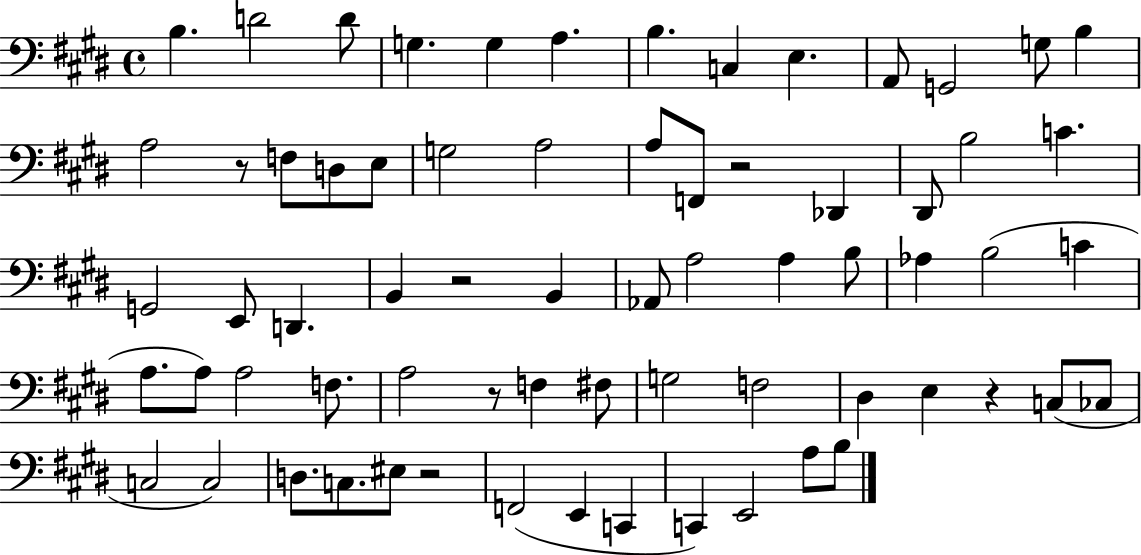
X:1
T:
M:C
L:1/8
K:E clef=bass
B,3 =D4 =D | =G,3 =G,2 A,3 | B,3 =C,2 E,3 | A,, =G,,4 =G, B,2 |
A,4 z =F, =D, E, | =G,4 A,4 | A, =F,, z4 _D,,2 | D,, B,4 =C3 |
=G,,4 E,, =D,,3 | B,,2 z4 B,,2 | _A,, =A,4 =A,2 B, | _A,2 (B,4 =C2 |
A,3/2 A,) A,4 =F,3/2 | A,4 z =F,2 ^F, | =G,4 =F,4 | D,2 E,2 z2 (=C, _C, |
=C,4 =C,4) | =D,3/2 =C,3/2 ^E, z4 | (=F,,4 E,,2 =C,,2 | =C,,2) E,,4 A, B, |]